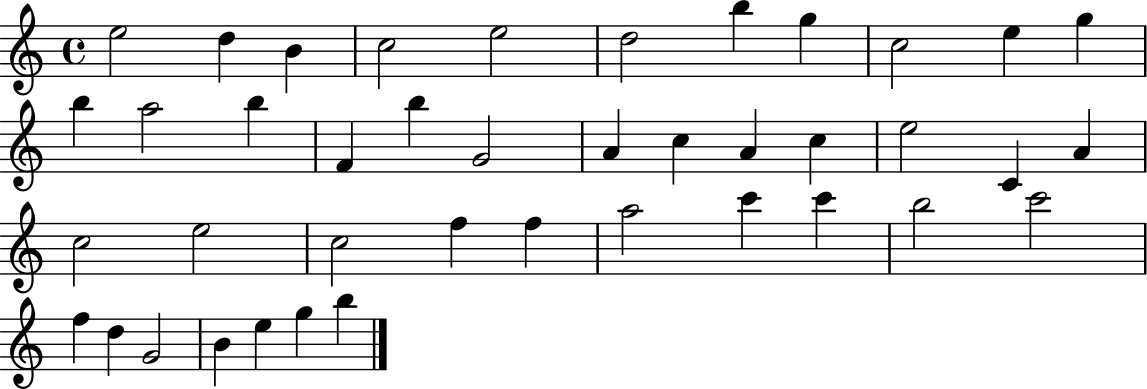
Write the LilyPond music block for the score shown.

{
  \clef treble
  \time 4/4
  \defaultTimeSignature
  \key c \major
  e''2 d''4 b'4 | c''2 e''2 | d''2 b''4 g''4 | c''2 e''4 g''4 | \break b''4 a''2 b''4 | f'4 b''4 g'2 | a'4 c''4 a'4 c''4 | e''2 c'4 a'4 | \break c''2 e''2 | c''2 f''4 f''4 | a''2 c'''4 c'''4 | b''2 c'''2 | \break f''4 d''4 g'2 | b'4 e''4 g''4 b''4 | \bar "|."
}